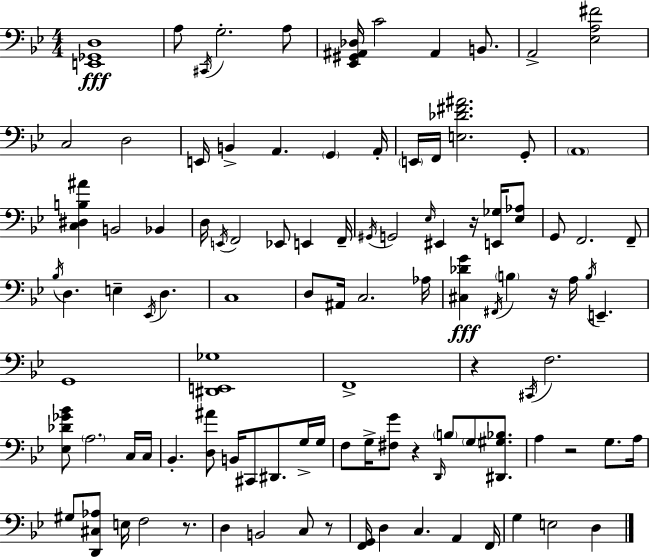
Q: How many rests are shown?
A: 7